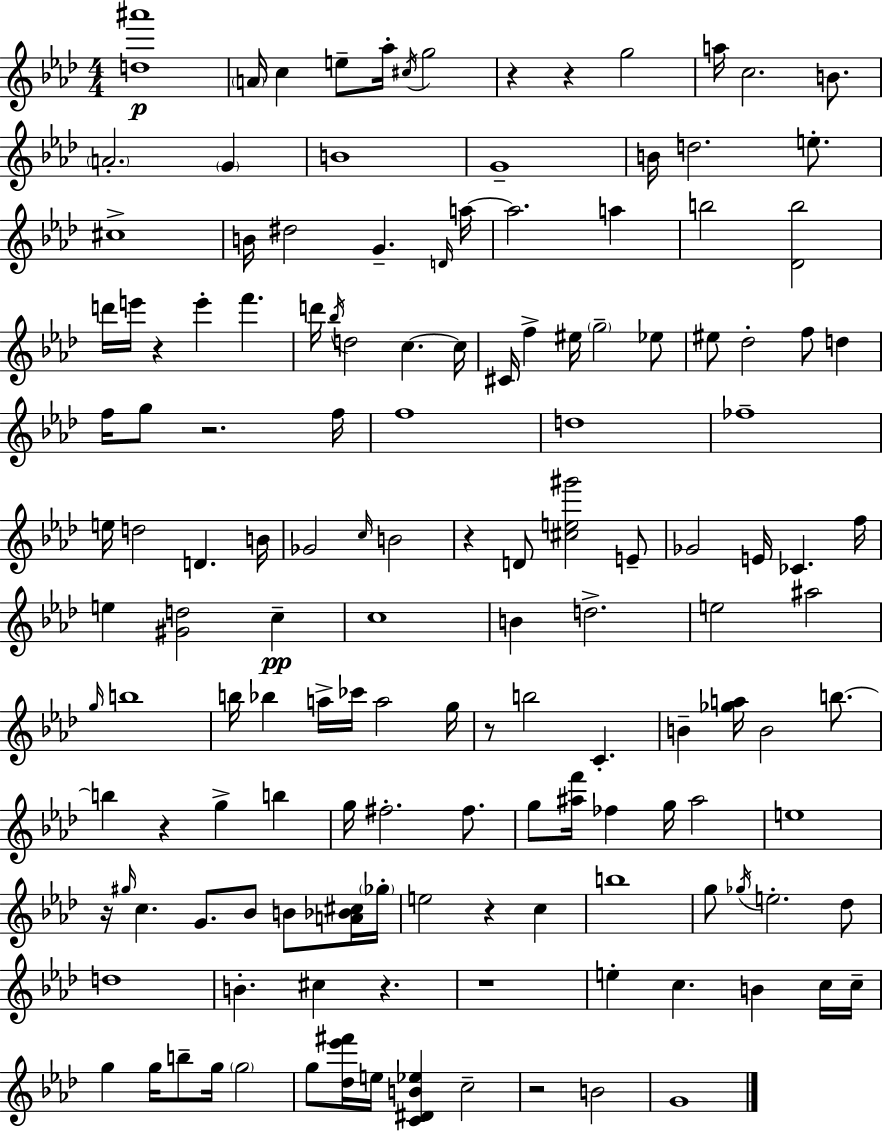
{
  \clef treble
  \numericTimeSignature
  \time 4/4
  \key f \minor
  <d'' ais'''>1\p | \parenthesize a'16 c''4 e''8-- aes''16-. \acciaccatura { cis''16 } g''2 | r4 r4 g''2 | a''16 c''2. b'8. | \break \parenthesize a'2.-. \parenthesize g'4 | b'1 | g'1-- | b'16 d''2. e''8.-. | \break cis''1-> | b'16 dis''2 g'4.-- \grace { d'16 } a''16~ | a''2. a''4 | b''2 <des' b''>2 | \break d'''16 e'''16 r4 e'''4-. f'''4. | d'''16 \acciaccatura { bes''16 } d''2 c''4.~ c''16 | cis'16 f''4-> eis''16 \parenthesize g''2-- ees''8 | eis''8 des''2-. f''8 d''4 | \break f''16 g''8 r2. f''16 | f''1 | d''1 | fes''1-- | \break e''16 d''2 d'4. b'16 | ges'2 \grace { c''16 } b'2 | r4 d'8 <cis'' e'' gis'''>2 e'8-- | ges'2 e'16 ces'4. f''16 | \break e''4 <gis' d''>2 c''4--\pp | c''1 | b'4 d''2.-> | e''2 ais''2 | \break \grace { g''16 } b''1 | b''16 bes''4 a''16-> ces'''16 a''2 g''16 | r8 b''2 c'4.-. | b'4-- <ges'' a''>16 b'2 b''8.~ | \break b''4 r4 g''4-> b''4 | g''16 fis''2.-. fis''8. | g''8 <ais'' f'''>16 fes''4 g''16 ais''2 | e''1 | \break r16 \grace { gis''16 } c''4. g'8. bes'8 b'8 <a' bes' cis''>16 \parenthesize ges''16-. | e''2 r4 c''4 | b''1 | g''8 \acciaccatura { ges''16 } e''2.-. des''8 | \break d''1 | b'4.-. cis''4 r4. | r1 | e''4-. c''4. b'4 c''16 c''16-- | \break g''4 g''16 b''8-- g''16 \parenthesize g''2 | g''8 <des'' ees''' fis'''>16 e''16 <c' dis' b' ees''>4 c''2-- | r2 b'2 | g'1 | \break \bar "|."
}